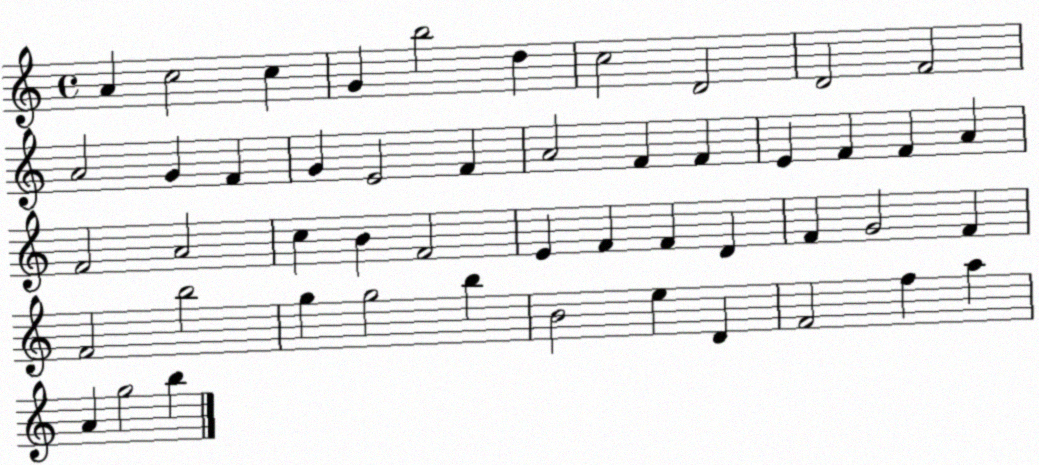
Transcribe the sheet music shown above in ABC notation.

X:1
T:
M:C
L:1/8
K:C
A2 c4 c2 | G2 b4 d2 | c4 D4 | D4 F4 |
A4 G2 F2 | G2 E4 F2 | A4 F2 F2 | E2 F2 F2 A2 |
F4 A4 | c2 B2 F4 | E2 F2 F2 D2 | F2 G4 F2 |
F4 b4 | g2 g4 b2 | B4 e2 D2 | F4 f2 a2 |
A2 g4 b2 |]